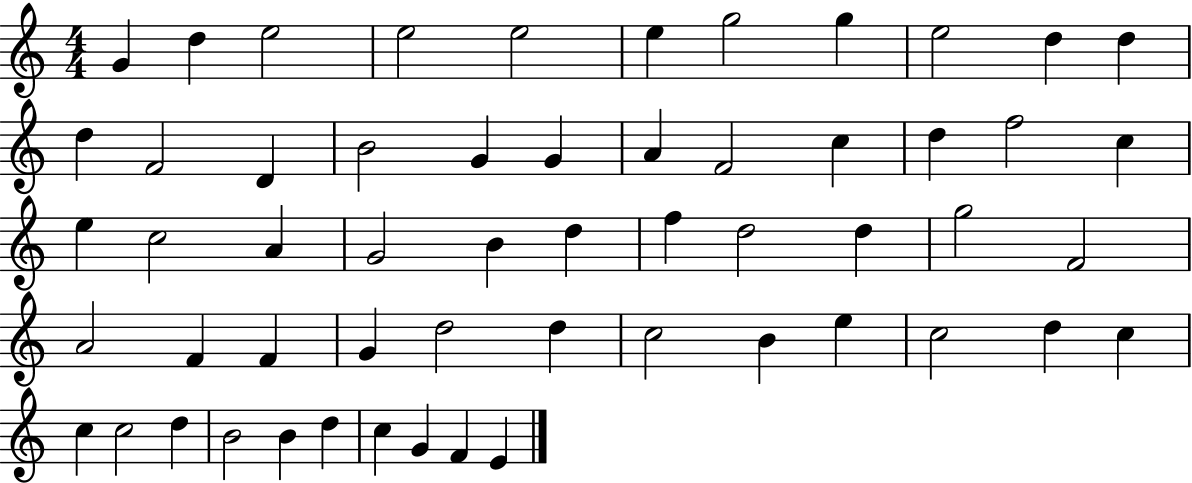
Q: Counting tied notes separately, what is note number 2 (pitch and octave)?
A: D5